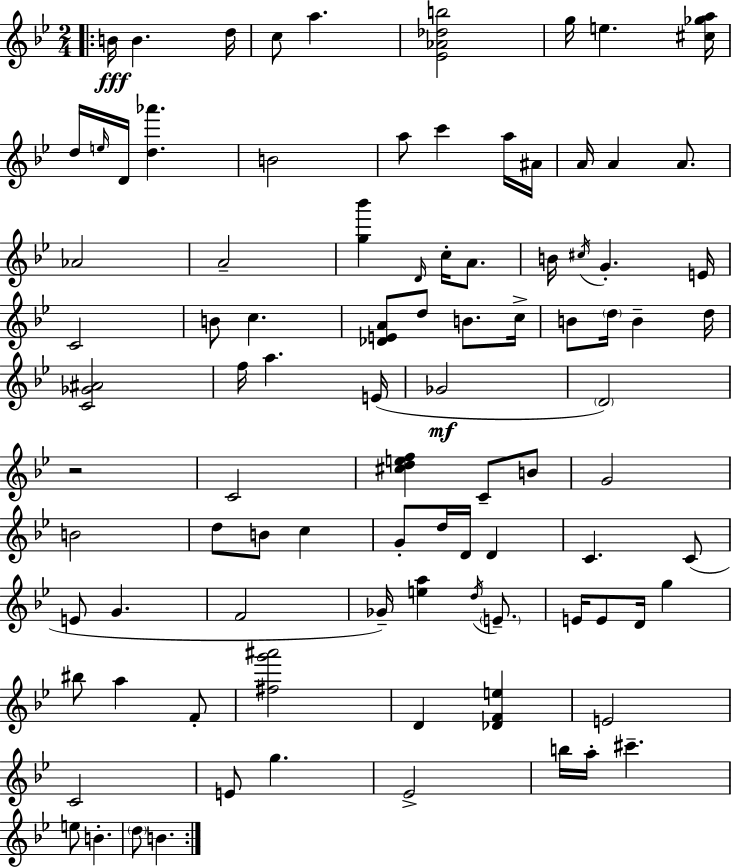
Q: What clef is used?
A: treble